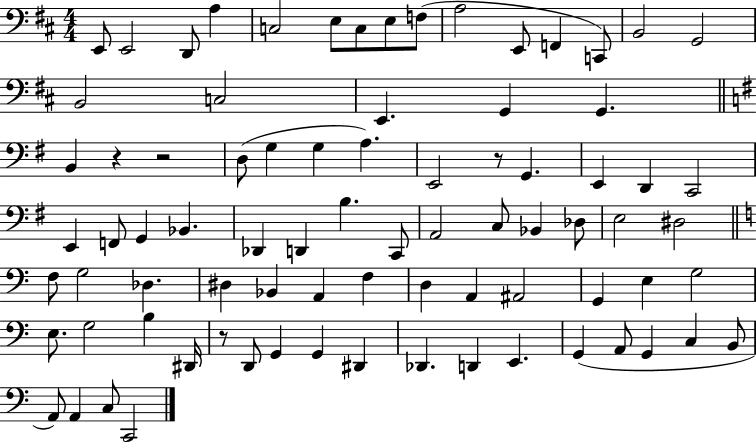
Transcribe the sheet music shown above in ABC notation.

X:1
T:
M:4/4
L:1/8
K:D clef=bass
E,, E,,4 D,, A,2 | =C,4 E, =C, E, (=F, | A,4 E,, =F,,2 =C,,) | B,,4 G,,4 |
B,,4 =C,4 | E,,3 G,,2 G,,3 ||
K:G clef=bass
B,,2 z2 z4 | (D, G,2 G,2 A,3) | E,,4 z G,,3 | E,,2 D,,2 C,,4 |
E,,2 =F,, G,,2 _B,,3 | _D,,2 =D,,2 B,3 C,, | A,,4 C, _B,,2 _D, | E,4 ^D,4 ||
K:Am clef=bass
F, G,4 _D,3 | ^D,2 _B,,2 A,,2 F,2 | D,2 A,,2 ^A,,4 | G,,2 E,2 G,4 |
E,3/2 G,4 B,2 ^D,,/2 | z D,, G,,2 G,,2 ^D,,2 | _D,,3 =D,,2 E,,3 | (G,,2 A,, G,,2 C,2 B,, |
A,,) A,,2 C, C,,4 |]